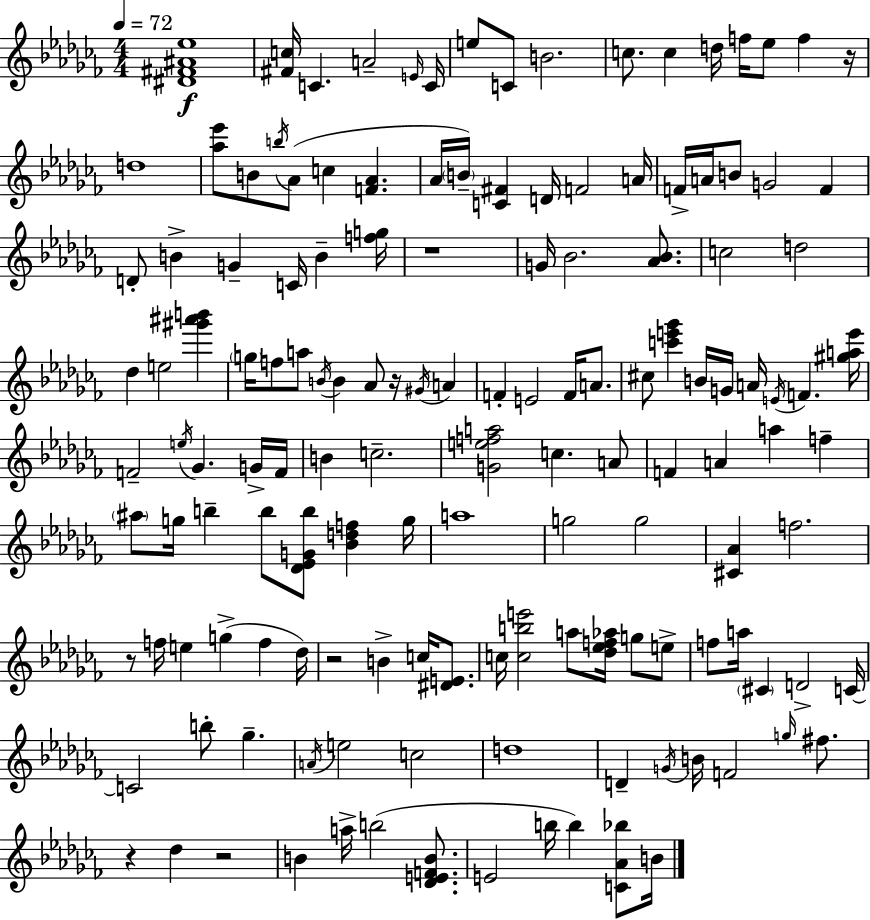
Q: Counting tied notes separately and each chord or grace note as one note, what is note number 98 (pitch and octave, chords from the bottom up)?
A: Db5